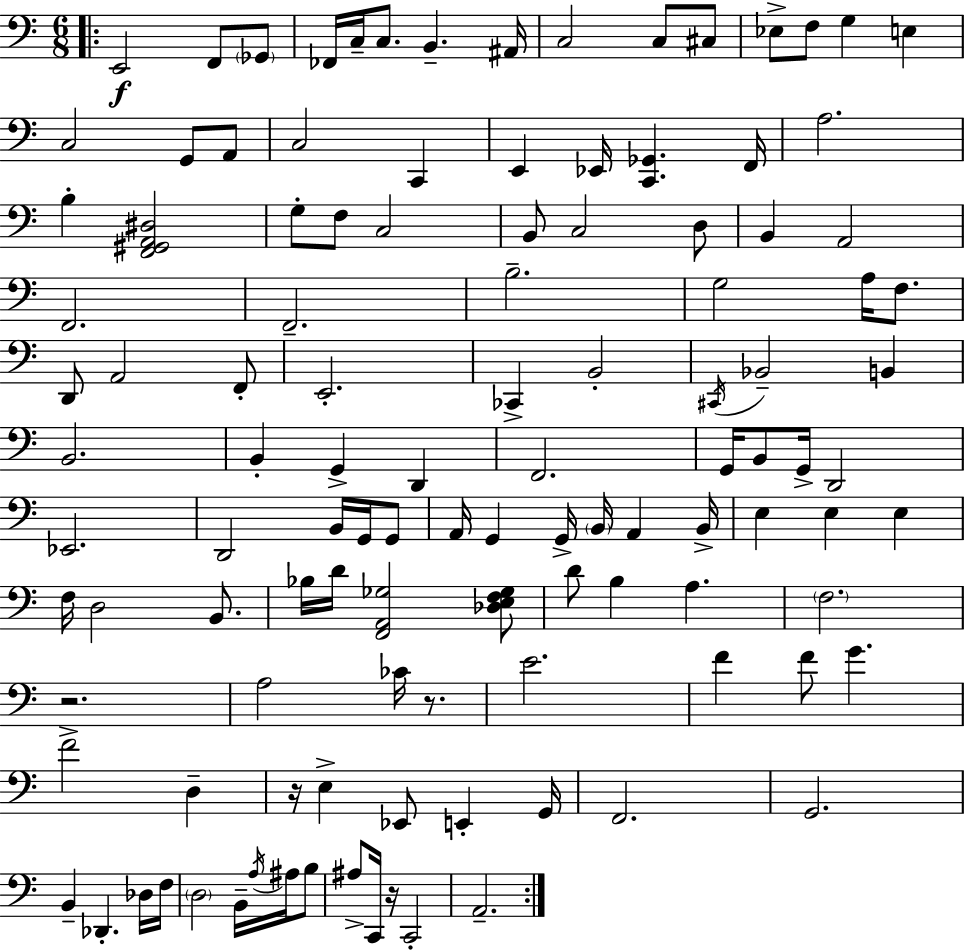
E2/h F2/e Gb2/e Fb2/s C3/s C3/e. B2/q. A#2/s C3/h C3/e C#3/e Eb3/e F3/e G3/q E3/q C3/h G2/e A2/e C3/h C2/q E2/q Eb2/s [C2,Gb2]/q. F2/s A3/h. B3/q [F2,G#2,A2,D#3]/h G3/e F3/e C3/h B2/e C3/h D3/e B2/q A2/h F2/h. F2/h. B3/h. G3/h A3/s F3/e. D2/e A2/h F2/e E2/h. Cb2/q B2/h {C#2/s} Bb2/h B2/q B2/h. B2/q G2/q D2/q F2/h. G2/s B2/e G2/s D2/h Eb2/h. D2/h B2/s G2/s G2/e A2/s G2/q G2/s B2/s A2/q B2/s E3/q E3/q E3/q F3/s D3/h B2/e. Bb3/s D4/s [F2,A2,Gb3]/h [Db3,E3,F3,Gb3]/e D4/e B3/q A3/q. F3/h. R/h. A3/h Cb4/s R/e. E4/h. F4/q F4/e G4/q. F4/h D3/q R/s E3/q Eb2/e E2/q G2/s F2/h. G2/h. B2/q Db2/q. Db3/s F3/s D3/h B2/s {A3/s} A#3/s B3/e A#3/e C2/s R/s C2/h A2/h.